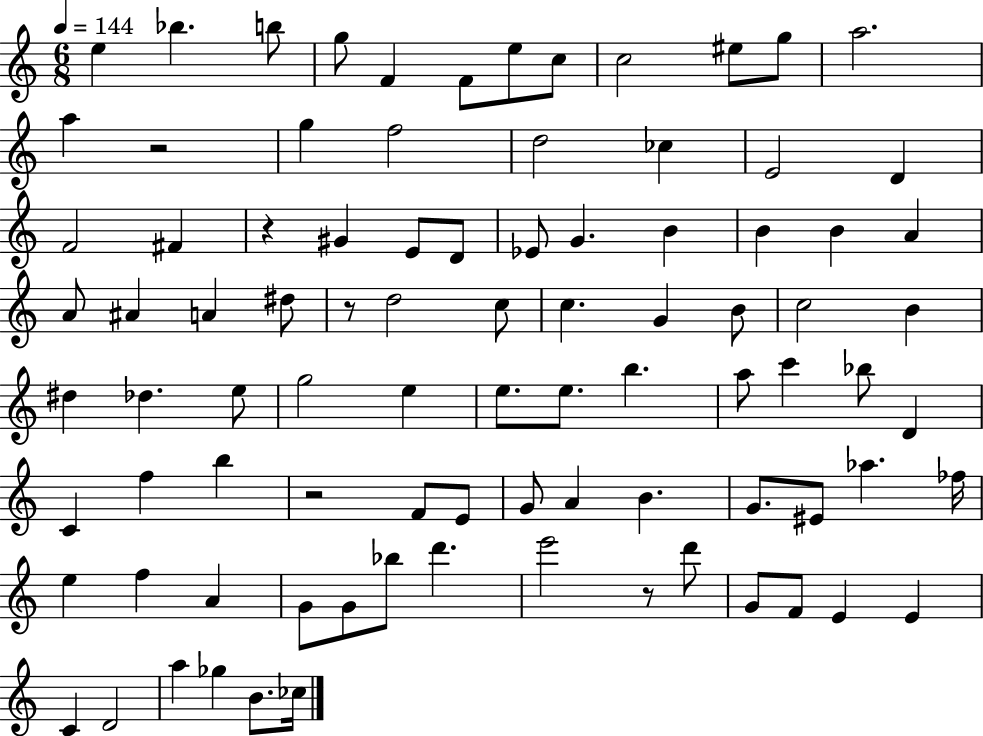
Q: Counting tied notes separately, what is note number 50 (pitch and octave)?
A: A5